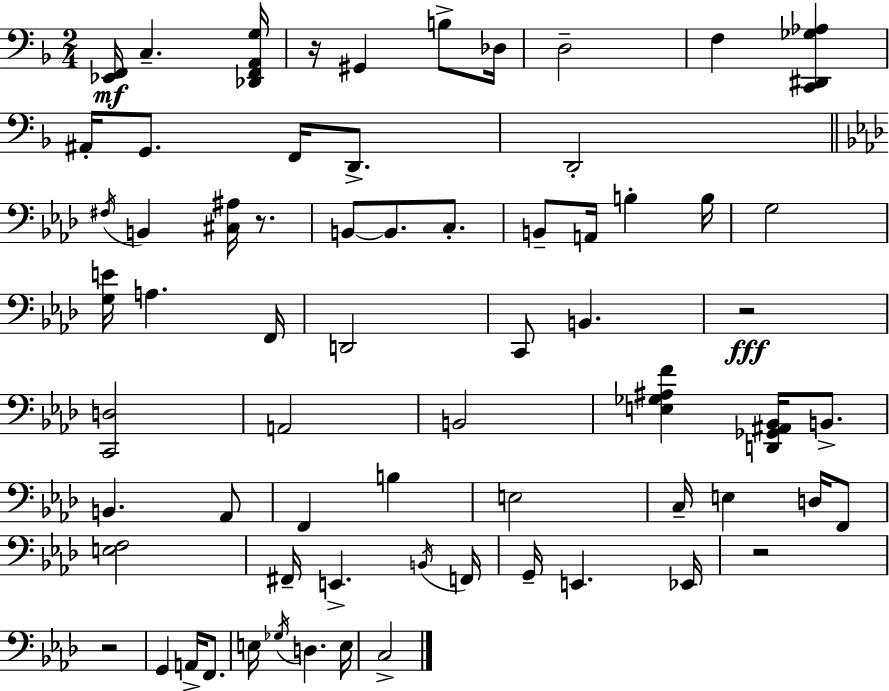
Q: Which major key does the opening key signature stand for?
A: F major